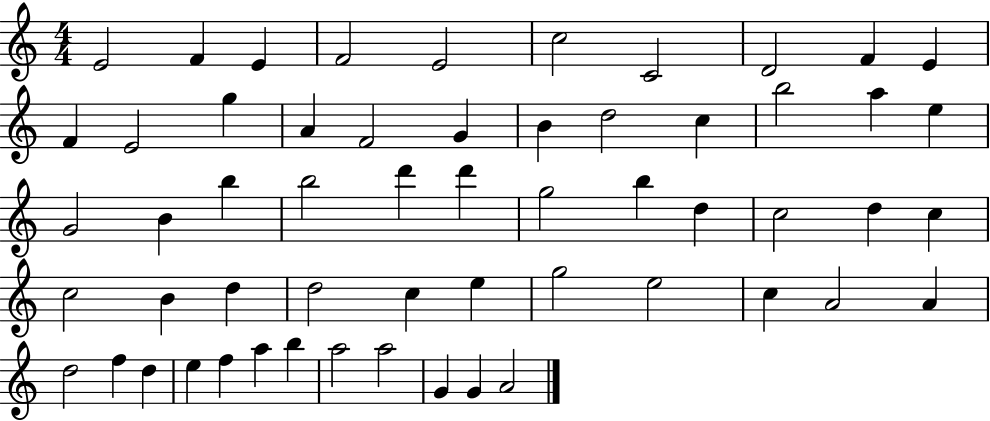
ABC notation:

X:1
T:
M:4/4
L:1/8
K:C
E4 F2 E2 | F4 E4 | c4 C4 | D4 F2 E2 |
F2 E4 g2 | A2 F4 G2 | B2 d4 c2 | b4 a2 e2 |
G4 B2 b2 | b4 d'2 d'2 | g4 b2 d2 | c4 d2 c2 |
c4 B2 d2 | d4 c2 e2 | g4 e4 | c2 A4 A2 |
d4 f2 d2 | e2 f2 a2 b2 | a4 a4 | G2 G2 A4 |]